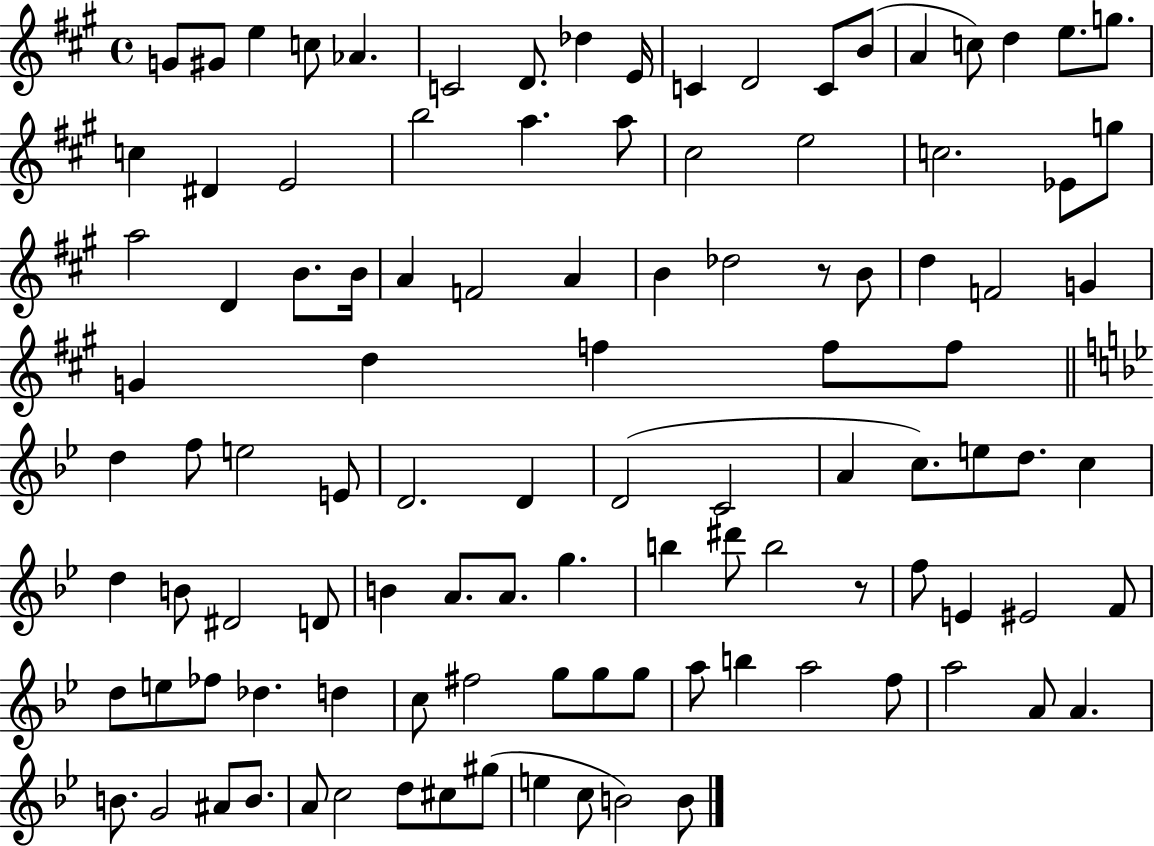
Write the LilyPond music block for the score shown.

{
  \clef treble
  \time 4/4
  \defaultTimeSignature
  \key a \major
  g'8 gis'8 e''4 c''8 aes'4. | c'2 d'8. des''4 e'16 | c'4 d'2 c'8 b'8( | a'4 c''8) d''4 e''8. g''8. | \break c''4 dis'4 e'2 | b''2 a''4. a''8 | cis''2 e''2 | c''2. ees'8 g''8 | \break a''2 d'4 b'8. b'16 | a'4 f'2 a'4 | b'4 des''2 r8 b'8 | d''4 f'2 g'4 | \break g'4 d''4 f''4 f''8 f''8 | \bar "||" \break \key g \minor d''4 f''8 e''2 e'8 | d'2. d'4 | d'2( c'2 | a'4 c''8.) e''8 d''8. c''4 | \break d''4 b'8 dis'2 d'8 | b'4 a'8. a'8. g''4. | b''4 dis'''8 b''2 r8 | f''8 e'4 eis'2 f'8 | \break d''8 e''8 fes''8 des''4. d''4 | c''8 fis''2 g''8 g''8 g''8 | a''8 b''4 a''2 f''8 | a''2 a'8 a'4. | \break b'8. g'2 ais'8 b'8. | a'8 c''2 d''8 cis''8 gis''8( | e''4 c''8 b'2) b'8 | \bar "|."
}